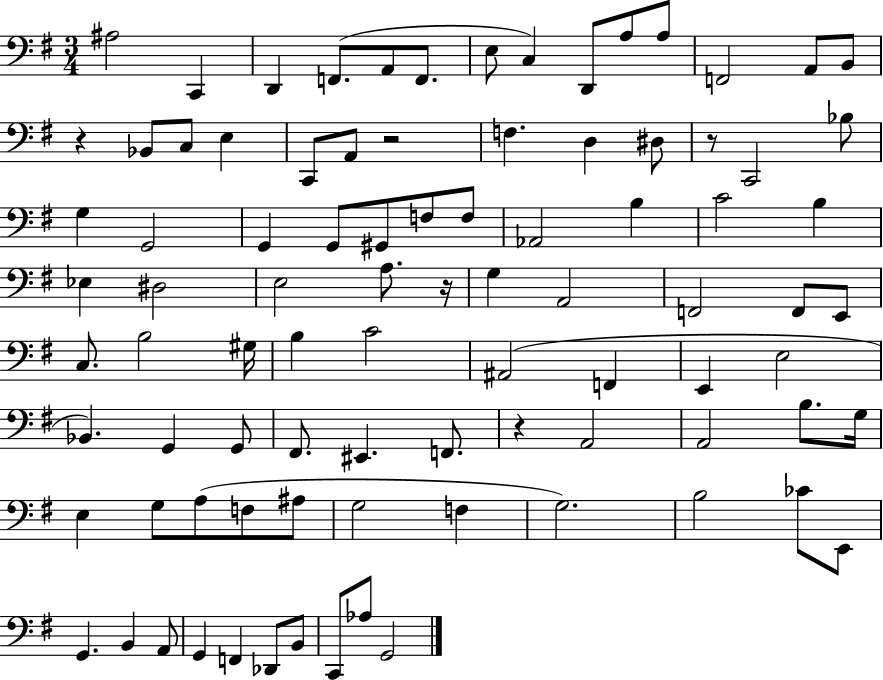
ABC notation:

X:1
T:
M:3/4
L:1/8
K:G clef=bass
^A,4 C,,2 | D,,2 (=F,,3/2 A,, =F,,3/2 | E, C,2) D,, A, A, | =F,,4 A,, B,, |
z2 _B,, C, E,2 | C,, A,, z4 | =F,3 D,2 ^D, | z C,,4 _B, |
G,2 G,,4 | G,,2 G,, ^G,, =F, =F, | _A,,4 B,2 | C4 B,2 |
_E,2 ^D,4 | E,4 A,3/2 z/2 | G,2 A,,4 | =F,,4 =F,, E,, |
C,3/2 B,4 ^G,/2 | B,2 C4 | (^A,,4 =F,,2 | E,,2 E,4 |
_B,,3) G,,2 G,, | F,,3/2 ^E,,3 =F,,3/2 | z2 A,,4 | A,,4 B,3/2 G,/2 |
E,2 G, (A, =F, ^A, | G,4 =F,2 | G,6) | B,4 _C E,, |
G,,3 B,,2 A,, | G,,2 =F,,2 _D,, B,, | C,, _A, G,,4 |]